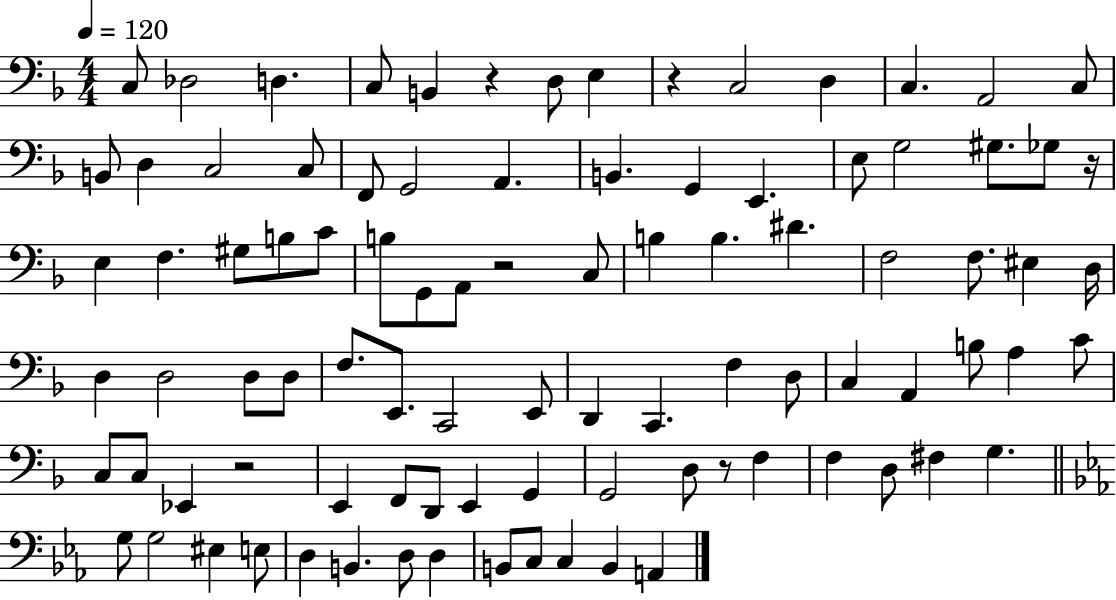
{
  \clef bass
  \numericTimeSignature
  \time 4/4
  \key f \major
  \tempo 4 = 120
  c8 des2 d4. | c8 b,4 r4 d8 e4 | r4 c2 d4 | c4. a,2 c8 | \break b,8 d4 c2 c8 | f,8 g,2 a,4. | b,4. g,4 e,4. | e8 g2 gis8. ges8 r16 | \break e4 f4. gis8 b8 c'8 | b8 g,8 a,8 r2 c8 | b4 b4. dis'4. | f2 f8. eis4 d16 | \break d4 d2 d8 d8 | f8. e,8. c,2 e,8 | d,4 c,4. f4 d8 | c4 a,4 b8 a4 c'8 | \break c8 c8 ees,4 r2 | e,4 f,8 d,8 e,4 g,4 | g,2 d8 r8 f4 | f4 d8 fis4 g4. | \break \bar "||" \break \key c \minor g8 g2 eis4 e8 | d4 b,4. d8 d4 | b,8 c8 c4 b,4 a,4 | \bar "|."
}